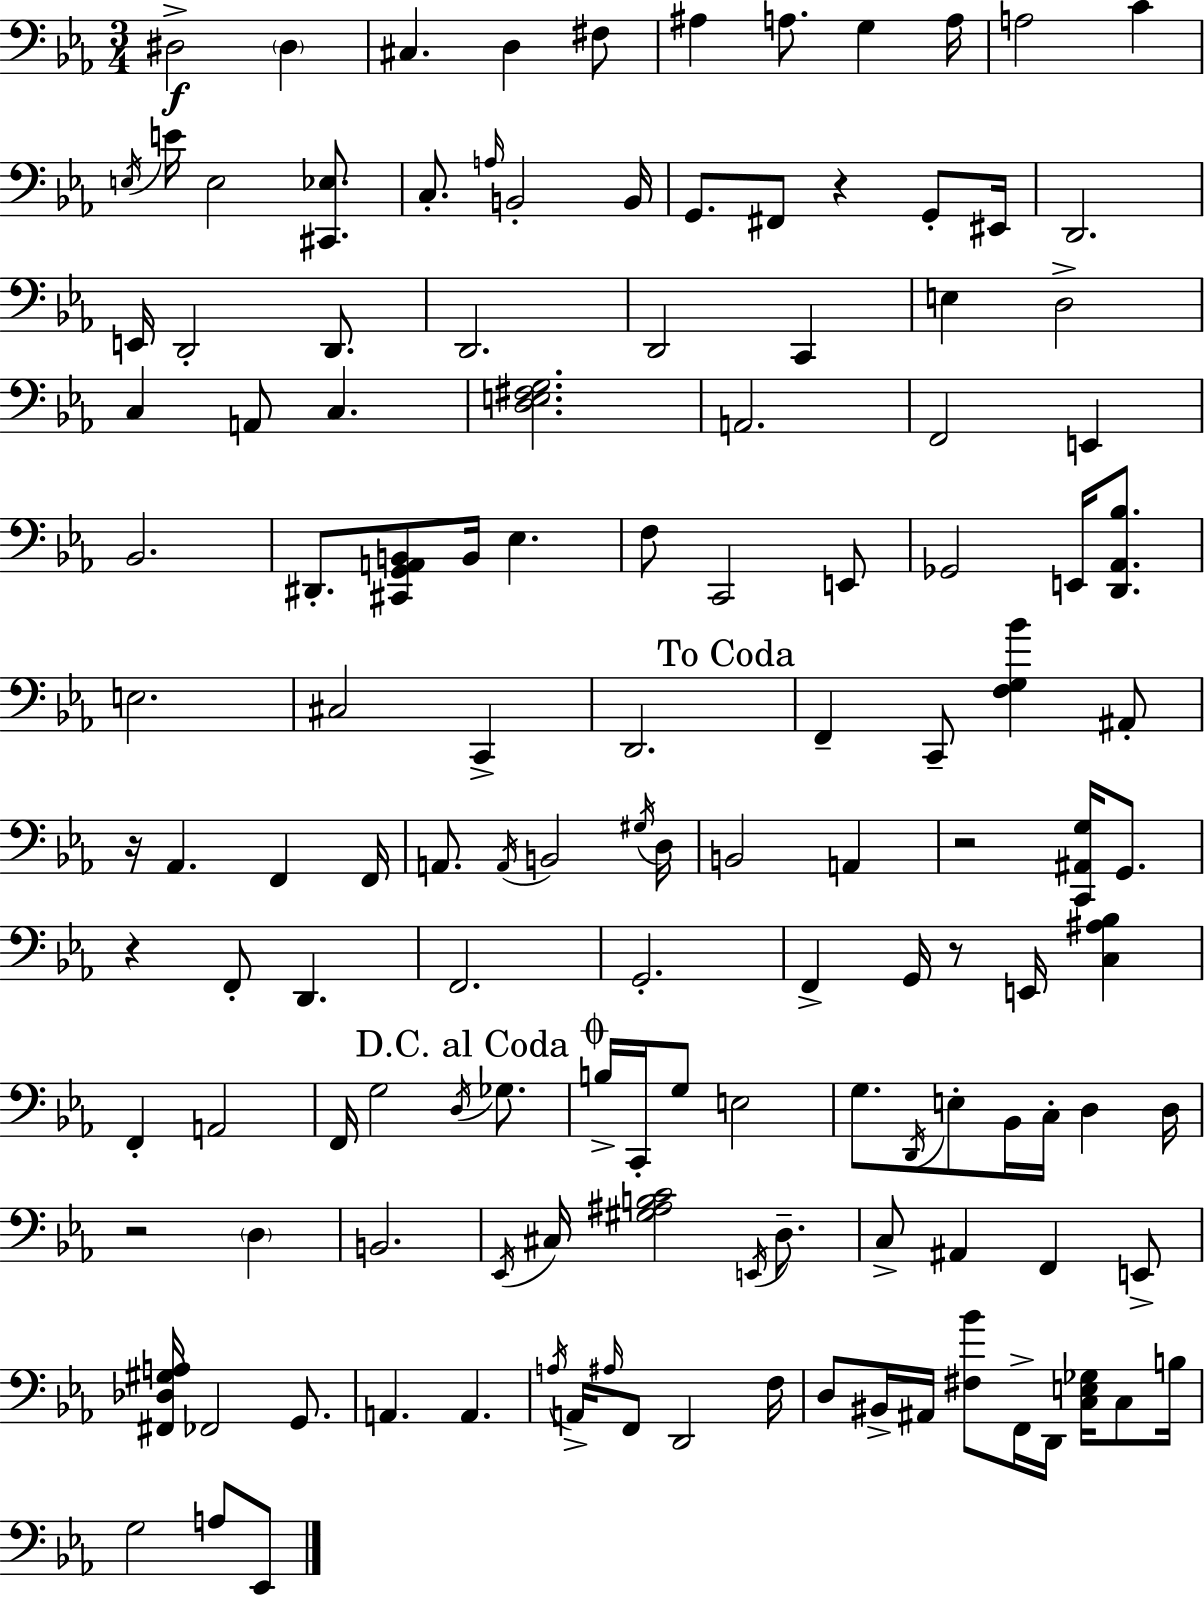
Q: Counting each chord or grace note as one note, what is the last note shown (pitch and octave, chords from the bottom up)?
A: Eb2